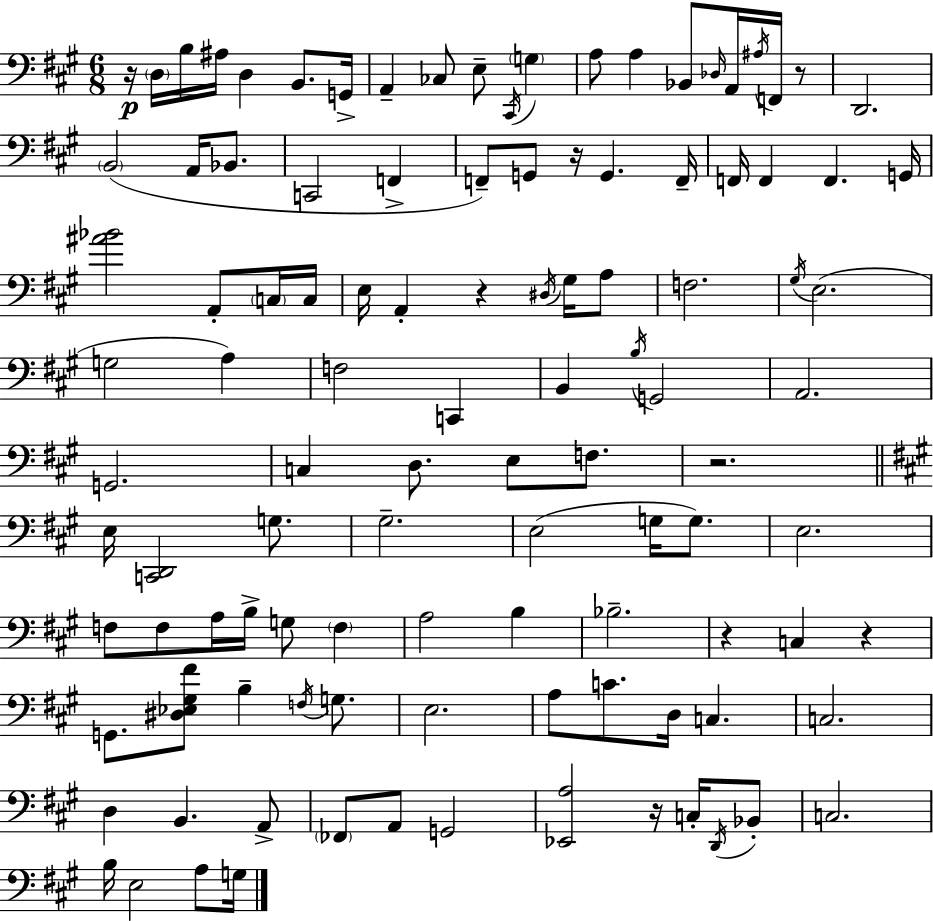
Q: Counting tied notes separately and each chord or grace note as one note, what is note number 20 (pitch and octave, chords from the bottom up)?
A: B2